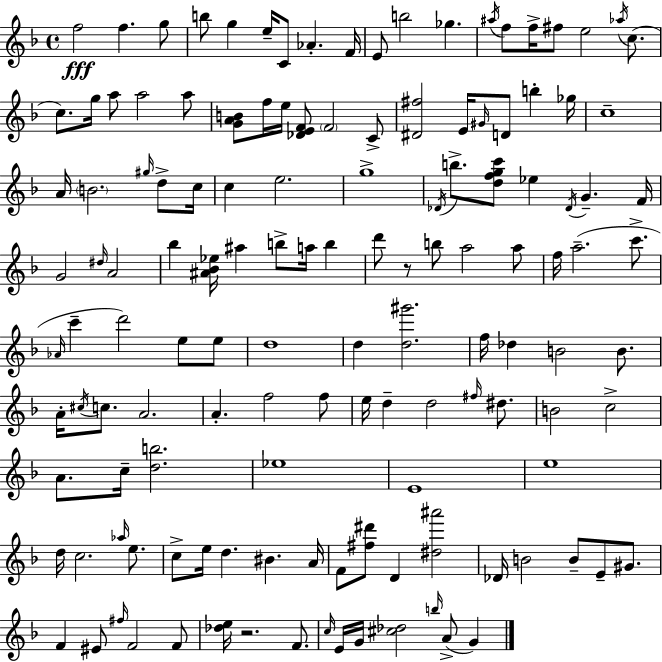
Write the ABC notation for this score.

X:1
T:
M:C
L:1/8
K:F
!fff!f4 f3 g | =b g2 !tenuto!e/2 C ._A3 F/2 | E =b4 _g3 | {/^a/2} f !accent!f/2 ^f e4 {/_a/2} (c3/2 |
c3/2) g/2 a a4 a | [GA=B] f/2 e/2 [_DEF] F4 !accent!C | [^D^f]4 E/2 {^G/2} =D .=b2 _g/2 | !tenuto!c8 |
A/2 =B6 {^g/2} !accent!d c/2 | c2 e6 | !accent!g8 | {/_D/2} !accent!=b3/2 [=dfgc'] _e2 {/_D/2} !tenuto!G3 F/2 |
G4 {^d/2} A4 | b2 [^AB_e]/2 ^a2 !accent!=b =a/2 =b2 | d' z =b a4 a | f/2 (!tenuto!a6 !accent!c'3/2 |
{_A/2} !tenuto!c'2 d'4) e e | d8 | d2 [d^g']6 | f/2 _d2 =B4 =B3/2 |
.A/2 {/^c/2} =c3/2 A6 | .A3 f4 f | e/2 !tenuto!d2 d4 {^f/2} ^d3/2 | =B4 !accent!c4 |
A3/2 !tenuto!c/2 [d=b]6 | _e8 | E8 | e8 |
d/2 c6 {_a/2} e3/2 | !accent!c e/2 d3 ^B3 A/2 | F [^f^d'] =D2 [^d^a']4 | _D/2 =B4 !tenuto!=B !tenuto!E ^G3/2 |
F2 ^E {^f/2} =F4 =F | [_de]/2 z6 F3/2 | {c/2} E/2 G/2 [^c_d]4 {=b/2} (!accent!A G2) |]